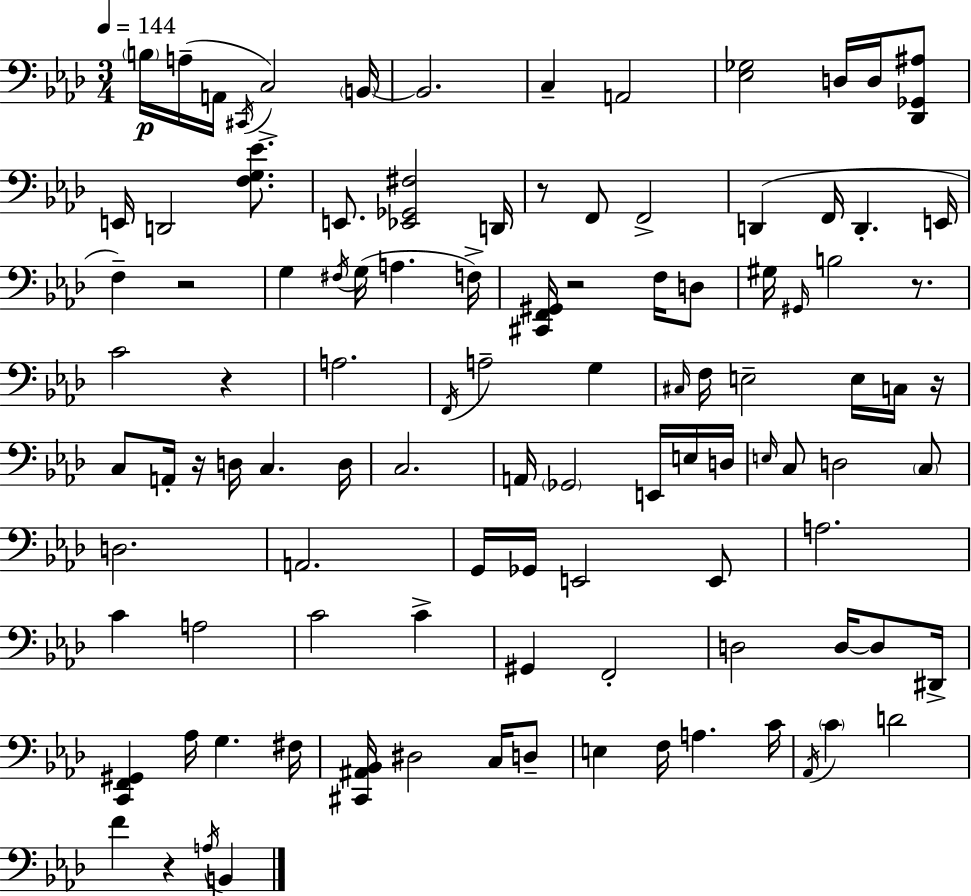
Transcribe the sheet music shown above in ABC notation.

X:1
T:
M:3/4
L:1/8
Q:1/4=144
K:Fm clef=bass
!p!=B,/2 (!tenuto!=A,/2 =A,,/2 {/^C,,/2} !accent!=C,4) =B,,/2- | =B,,6 | !tenuto!C,2 =A,,4 | [E,_G,]4 =D,/2 =D,/2 [_D,,_G,,^A,] |
=E,,/2 =D,,4 [F,G,_E]3/2 | =E,,3/2 [_E,,_G,,^F,]4 =D,,/2 | z F,, !accent!F,,4 | (=D,,2 F,,/2 .=D,,3 =E,,/2 |
!tenuto!F,2) z4 | G,2 {/^F,/2} (G,/2 =A,3 !accent!=F,/2) | [^C,,F,,^G,,]/2 z4 F,/2 =D, | ^G,/2 {^G,,/2} =B,4 z3/2 |
C4 z2 | =A,6 | {/F,,/2} !tenuto!=A,4 G,2 | {^C,/2} F,/2 !tenuto!=E,4 =E,/2 =C,/2 z/2 |
C, .=A,,/2 z/2 =D,/2 C,3 =D,/2 | C,6 | =A,,/2 _G,,4 =E,,/2 =E,/2 =D,/2 | {=E,/2} C, =D,4 C, |
=D,6 | =A,,6 | G,,/2 _G,,/2 =E,,4 =E,, | =A,6 |
C2 =A,4 | C4 !accent!C2 | ^G,,2 .F,,4 | =D,4 =D,/2- =D, !accent!^D,,/2 |
[C,,F,,^G,,]2 A,/2 =G,3 ^F,/2 | [^C,,^A,,B,,]/2 ^D,4 =C,/2 !tenuto!=D, | =E,2 F,/2 =A,3 C/2 | {/A,,/2} C2 =D4 |
F2 z2 {/=A,/2} =B,,2 |]